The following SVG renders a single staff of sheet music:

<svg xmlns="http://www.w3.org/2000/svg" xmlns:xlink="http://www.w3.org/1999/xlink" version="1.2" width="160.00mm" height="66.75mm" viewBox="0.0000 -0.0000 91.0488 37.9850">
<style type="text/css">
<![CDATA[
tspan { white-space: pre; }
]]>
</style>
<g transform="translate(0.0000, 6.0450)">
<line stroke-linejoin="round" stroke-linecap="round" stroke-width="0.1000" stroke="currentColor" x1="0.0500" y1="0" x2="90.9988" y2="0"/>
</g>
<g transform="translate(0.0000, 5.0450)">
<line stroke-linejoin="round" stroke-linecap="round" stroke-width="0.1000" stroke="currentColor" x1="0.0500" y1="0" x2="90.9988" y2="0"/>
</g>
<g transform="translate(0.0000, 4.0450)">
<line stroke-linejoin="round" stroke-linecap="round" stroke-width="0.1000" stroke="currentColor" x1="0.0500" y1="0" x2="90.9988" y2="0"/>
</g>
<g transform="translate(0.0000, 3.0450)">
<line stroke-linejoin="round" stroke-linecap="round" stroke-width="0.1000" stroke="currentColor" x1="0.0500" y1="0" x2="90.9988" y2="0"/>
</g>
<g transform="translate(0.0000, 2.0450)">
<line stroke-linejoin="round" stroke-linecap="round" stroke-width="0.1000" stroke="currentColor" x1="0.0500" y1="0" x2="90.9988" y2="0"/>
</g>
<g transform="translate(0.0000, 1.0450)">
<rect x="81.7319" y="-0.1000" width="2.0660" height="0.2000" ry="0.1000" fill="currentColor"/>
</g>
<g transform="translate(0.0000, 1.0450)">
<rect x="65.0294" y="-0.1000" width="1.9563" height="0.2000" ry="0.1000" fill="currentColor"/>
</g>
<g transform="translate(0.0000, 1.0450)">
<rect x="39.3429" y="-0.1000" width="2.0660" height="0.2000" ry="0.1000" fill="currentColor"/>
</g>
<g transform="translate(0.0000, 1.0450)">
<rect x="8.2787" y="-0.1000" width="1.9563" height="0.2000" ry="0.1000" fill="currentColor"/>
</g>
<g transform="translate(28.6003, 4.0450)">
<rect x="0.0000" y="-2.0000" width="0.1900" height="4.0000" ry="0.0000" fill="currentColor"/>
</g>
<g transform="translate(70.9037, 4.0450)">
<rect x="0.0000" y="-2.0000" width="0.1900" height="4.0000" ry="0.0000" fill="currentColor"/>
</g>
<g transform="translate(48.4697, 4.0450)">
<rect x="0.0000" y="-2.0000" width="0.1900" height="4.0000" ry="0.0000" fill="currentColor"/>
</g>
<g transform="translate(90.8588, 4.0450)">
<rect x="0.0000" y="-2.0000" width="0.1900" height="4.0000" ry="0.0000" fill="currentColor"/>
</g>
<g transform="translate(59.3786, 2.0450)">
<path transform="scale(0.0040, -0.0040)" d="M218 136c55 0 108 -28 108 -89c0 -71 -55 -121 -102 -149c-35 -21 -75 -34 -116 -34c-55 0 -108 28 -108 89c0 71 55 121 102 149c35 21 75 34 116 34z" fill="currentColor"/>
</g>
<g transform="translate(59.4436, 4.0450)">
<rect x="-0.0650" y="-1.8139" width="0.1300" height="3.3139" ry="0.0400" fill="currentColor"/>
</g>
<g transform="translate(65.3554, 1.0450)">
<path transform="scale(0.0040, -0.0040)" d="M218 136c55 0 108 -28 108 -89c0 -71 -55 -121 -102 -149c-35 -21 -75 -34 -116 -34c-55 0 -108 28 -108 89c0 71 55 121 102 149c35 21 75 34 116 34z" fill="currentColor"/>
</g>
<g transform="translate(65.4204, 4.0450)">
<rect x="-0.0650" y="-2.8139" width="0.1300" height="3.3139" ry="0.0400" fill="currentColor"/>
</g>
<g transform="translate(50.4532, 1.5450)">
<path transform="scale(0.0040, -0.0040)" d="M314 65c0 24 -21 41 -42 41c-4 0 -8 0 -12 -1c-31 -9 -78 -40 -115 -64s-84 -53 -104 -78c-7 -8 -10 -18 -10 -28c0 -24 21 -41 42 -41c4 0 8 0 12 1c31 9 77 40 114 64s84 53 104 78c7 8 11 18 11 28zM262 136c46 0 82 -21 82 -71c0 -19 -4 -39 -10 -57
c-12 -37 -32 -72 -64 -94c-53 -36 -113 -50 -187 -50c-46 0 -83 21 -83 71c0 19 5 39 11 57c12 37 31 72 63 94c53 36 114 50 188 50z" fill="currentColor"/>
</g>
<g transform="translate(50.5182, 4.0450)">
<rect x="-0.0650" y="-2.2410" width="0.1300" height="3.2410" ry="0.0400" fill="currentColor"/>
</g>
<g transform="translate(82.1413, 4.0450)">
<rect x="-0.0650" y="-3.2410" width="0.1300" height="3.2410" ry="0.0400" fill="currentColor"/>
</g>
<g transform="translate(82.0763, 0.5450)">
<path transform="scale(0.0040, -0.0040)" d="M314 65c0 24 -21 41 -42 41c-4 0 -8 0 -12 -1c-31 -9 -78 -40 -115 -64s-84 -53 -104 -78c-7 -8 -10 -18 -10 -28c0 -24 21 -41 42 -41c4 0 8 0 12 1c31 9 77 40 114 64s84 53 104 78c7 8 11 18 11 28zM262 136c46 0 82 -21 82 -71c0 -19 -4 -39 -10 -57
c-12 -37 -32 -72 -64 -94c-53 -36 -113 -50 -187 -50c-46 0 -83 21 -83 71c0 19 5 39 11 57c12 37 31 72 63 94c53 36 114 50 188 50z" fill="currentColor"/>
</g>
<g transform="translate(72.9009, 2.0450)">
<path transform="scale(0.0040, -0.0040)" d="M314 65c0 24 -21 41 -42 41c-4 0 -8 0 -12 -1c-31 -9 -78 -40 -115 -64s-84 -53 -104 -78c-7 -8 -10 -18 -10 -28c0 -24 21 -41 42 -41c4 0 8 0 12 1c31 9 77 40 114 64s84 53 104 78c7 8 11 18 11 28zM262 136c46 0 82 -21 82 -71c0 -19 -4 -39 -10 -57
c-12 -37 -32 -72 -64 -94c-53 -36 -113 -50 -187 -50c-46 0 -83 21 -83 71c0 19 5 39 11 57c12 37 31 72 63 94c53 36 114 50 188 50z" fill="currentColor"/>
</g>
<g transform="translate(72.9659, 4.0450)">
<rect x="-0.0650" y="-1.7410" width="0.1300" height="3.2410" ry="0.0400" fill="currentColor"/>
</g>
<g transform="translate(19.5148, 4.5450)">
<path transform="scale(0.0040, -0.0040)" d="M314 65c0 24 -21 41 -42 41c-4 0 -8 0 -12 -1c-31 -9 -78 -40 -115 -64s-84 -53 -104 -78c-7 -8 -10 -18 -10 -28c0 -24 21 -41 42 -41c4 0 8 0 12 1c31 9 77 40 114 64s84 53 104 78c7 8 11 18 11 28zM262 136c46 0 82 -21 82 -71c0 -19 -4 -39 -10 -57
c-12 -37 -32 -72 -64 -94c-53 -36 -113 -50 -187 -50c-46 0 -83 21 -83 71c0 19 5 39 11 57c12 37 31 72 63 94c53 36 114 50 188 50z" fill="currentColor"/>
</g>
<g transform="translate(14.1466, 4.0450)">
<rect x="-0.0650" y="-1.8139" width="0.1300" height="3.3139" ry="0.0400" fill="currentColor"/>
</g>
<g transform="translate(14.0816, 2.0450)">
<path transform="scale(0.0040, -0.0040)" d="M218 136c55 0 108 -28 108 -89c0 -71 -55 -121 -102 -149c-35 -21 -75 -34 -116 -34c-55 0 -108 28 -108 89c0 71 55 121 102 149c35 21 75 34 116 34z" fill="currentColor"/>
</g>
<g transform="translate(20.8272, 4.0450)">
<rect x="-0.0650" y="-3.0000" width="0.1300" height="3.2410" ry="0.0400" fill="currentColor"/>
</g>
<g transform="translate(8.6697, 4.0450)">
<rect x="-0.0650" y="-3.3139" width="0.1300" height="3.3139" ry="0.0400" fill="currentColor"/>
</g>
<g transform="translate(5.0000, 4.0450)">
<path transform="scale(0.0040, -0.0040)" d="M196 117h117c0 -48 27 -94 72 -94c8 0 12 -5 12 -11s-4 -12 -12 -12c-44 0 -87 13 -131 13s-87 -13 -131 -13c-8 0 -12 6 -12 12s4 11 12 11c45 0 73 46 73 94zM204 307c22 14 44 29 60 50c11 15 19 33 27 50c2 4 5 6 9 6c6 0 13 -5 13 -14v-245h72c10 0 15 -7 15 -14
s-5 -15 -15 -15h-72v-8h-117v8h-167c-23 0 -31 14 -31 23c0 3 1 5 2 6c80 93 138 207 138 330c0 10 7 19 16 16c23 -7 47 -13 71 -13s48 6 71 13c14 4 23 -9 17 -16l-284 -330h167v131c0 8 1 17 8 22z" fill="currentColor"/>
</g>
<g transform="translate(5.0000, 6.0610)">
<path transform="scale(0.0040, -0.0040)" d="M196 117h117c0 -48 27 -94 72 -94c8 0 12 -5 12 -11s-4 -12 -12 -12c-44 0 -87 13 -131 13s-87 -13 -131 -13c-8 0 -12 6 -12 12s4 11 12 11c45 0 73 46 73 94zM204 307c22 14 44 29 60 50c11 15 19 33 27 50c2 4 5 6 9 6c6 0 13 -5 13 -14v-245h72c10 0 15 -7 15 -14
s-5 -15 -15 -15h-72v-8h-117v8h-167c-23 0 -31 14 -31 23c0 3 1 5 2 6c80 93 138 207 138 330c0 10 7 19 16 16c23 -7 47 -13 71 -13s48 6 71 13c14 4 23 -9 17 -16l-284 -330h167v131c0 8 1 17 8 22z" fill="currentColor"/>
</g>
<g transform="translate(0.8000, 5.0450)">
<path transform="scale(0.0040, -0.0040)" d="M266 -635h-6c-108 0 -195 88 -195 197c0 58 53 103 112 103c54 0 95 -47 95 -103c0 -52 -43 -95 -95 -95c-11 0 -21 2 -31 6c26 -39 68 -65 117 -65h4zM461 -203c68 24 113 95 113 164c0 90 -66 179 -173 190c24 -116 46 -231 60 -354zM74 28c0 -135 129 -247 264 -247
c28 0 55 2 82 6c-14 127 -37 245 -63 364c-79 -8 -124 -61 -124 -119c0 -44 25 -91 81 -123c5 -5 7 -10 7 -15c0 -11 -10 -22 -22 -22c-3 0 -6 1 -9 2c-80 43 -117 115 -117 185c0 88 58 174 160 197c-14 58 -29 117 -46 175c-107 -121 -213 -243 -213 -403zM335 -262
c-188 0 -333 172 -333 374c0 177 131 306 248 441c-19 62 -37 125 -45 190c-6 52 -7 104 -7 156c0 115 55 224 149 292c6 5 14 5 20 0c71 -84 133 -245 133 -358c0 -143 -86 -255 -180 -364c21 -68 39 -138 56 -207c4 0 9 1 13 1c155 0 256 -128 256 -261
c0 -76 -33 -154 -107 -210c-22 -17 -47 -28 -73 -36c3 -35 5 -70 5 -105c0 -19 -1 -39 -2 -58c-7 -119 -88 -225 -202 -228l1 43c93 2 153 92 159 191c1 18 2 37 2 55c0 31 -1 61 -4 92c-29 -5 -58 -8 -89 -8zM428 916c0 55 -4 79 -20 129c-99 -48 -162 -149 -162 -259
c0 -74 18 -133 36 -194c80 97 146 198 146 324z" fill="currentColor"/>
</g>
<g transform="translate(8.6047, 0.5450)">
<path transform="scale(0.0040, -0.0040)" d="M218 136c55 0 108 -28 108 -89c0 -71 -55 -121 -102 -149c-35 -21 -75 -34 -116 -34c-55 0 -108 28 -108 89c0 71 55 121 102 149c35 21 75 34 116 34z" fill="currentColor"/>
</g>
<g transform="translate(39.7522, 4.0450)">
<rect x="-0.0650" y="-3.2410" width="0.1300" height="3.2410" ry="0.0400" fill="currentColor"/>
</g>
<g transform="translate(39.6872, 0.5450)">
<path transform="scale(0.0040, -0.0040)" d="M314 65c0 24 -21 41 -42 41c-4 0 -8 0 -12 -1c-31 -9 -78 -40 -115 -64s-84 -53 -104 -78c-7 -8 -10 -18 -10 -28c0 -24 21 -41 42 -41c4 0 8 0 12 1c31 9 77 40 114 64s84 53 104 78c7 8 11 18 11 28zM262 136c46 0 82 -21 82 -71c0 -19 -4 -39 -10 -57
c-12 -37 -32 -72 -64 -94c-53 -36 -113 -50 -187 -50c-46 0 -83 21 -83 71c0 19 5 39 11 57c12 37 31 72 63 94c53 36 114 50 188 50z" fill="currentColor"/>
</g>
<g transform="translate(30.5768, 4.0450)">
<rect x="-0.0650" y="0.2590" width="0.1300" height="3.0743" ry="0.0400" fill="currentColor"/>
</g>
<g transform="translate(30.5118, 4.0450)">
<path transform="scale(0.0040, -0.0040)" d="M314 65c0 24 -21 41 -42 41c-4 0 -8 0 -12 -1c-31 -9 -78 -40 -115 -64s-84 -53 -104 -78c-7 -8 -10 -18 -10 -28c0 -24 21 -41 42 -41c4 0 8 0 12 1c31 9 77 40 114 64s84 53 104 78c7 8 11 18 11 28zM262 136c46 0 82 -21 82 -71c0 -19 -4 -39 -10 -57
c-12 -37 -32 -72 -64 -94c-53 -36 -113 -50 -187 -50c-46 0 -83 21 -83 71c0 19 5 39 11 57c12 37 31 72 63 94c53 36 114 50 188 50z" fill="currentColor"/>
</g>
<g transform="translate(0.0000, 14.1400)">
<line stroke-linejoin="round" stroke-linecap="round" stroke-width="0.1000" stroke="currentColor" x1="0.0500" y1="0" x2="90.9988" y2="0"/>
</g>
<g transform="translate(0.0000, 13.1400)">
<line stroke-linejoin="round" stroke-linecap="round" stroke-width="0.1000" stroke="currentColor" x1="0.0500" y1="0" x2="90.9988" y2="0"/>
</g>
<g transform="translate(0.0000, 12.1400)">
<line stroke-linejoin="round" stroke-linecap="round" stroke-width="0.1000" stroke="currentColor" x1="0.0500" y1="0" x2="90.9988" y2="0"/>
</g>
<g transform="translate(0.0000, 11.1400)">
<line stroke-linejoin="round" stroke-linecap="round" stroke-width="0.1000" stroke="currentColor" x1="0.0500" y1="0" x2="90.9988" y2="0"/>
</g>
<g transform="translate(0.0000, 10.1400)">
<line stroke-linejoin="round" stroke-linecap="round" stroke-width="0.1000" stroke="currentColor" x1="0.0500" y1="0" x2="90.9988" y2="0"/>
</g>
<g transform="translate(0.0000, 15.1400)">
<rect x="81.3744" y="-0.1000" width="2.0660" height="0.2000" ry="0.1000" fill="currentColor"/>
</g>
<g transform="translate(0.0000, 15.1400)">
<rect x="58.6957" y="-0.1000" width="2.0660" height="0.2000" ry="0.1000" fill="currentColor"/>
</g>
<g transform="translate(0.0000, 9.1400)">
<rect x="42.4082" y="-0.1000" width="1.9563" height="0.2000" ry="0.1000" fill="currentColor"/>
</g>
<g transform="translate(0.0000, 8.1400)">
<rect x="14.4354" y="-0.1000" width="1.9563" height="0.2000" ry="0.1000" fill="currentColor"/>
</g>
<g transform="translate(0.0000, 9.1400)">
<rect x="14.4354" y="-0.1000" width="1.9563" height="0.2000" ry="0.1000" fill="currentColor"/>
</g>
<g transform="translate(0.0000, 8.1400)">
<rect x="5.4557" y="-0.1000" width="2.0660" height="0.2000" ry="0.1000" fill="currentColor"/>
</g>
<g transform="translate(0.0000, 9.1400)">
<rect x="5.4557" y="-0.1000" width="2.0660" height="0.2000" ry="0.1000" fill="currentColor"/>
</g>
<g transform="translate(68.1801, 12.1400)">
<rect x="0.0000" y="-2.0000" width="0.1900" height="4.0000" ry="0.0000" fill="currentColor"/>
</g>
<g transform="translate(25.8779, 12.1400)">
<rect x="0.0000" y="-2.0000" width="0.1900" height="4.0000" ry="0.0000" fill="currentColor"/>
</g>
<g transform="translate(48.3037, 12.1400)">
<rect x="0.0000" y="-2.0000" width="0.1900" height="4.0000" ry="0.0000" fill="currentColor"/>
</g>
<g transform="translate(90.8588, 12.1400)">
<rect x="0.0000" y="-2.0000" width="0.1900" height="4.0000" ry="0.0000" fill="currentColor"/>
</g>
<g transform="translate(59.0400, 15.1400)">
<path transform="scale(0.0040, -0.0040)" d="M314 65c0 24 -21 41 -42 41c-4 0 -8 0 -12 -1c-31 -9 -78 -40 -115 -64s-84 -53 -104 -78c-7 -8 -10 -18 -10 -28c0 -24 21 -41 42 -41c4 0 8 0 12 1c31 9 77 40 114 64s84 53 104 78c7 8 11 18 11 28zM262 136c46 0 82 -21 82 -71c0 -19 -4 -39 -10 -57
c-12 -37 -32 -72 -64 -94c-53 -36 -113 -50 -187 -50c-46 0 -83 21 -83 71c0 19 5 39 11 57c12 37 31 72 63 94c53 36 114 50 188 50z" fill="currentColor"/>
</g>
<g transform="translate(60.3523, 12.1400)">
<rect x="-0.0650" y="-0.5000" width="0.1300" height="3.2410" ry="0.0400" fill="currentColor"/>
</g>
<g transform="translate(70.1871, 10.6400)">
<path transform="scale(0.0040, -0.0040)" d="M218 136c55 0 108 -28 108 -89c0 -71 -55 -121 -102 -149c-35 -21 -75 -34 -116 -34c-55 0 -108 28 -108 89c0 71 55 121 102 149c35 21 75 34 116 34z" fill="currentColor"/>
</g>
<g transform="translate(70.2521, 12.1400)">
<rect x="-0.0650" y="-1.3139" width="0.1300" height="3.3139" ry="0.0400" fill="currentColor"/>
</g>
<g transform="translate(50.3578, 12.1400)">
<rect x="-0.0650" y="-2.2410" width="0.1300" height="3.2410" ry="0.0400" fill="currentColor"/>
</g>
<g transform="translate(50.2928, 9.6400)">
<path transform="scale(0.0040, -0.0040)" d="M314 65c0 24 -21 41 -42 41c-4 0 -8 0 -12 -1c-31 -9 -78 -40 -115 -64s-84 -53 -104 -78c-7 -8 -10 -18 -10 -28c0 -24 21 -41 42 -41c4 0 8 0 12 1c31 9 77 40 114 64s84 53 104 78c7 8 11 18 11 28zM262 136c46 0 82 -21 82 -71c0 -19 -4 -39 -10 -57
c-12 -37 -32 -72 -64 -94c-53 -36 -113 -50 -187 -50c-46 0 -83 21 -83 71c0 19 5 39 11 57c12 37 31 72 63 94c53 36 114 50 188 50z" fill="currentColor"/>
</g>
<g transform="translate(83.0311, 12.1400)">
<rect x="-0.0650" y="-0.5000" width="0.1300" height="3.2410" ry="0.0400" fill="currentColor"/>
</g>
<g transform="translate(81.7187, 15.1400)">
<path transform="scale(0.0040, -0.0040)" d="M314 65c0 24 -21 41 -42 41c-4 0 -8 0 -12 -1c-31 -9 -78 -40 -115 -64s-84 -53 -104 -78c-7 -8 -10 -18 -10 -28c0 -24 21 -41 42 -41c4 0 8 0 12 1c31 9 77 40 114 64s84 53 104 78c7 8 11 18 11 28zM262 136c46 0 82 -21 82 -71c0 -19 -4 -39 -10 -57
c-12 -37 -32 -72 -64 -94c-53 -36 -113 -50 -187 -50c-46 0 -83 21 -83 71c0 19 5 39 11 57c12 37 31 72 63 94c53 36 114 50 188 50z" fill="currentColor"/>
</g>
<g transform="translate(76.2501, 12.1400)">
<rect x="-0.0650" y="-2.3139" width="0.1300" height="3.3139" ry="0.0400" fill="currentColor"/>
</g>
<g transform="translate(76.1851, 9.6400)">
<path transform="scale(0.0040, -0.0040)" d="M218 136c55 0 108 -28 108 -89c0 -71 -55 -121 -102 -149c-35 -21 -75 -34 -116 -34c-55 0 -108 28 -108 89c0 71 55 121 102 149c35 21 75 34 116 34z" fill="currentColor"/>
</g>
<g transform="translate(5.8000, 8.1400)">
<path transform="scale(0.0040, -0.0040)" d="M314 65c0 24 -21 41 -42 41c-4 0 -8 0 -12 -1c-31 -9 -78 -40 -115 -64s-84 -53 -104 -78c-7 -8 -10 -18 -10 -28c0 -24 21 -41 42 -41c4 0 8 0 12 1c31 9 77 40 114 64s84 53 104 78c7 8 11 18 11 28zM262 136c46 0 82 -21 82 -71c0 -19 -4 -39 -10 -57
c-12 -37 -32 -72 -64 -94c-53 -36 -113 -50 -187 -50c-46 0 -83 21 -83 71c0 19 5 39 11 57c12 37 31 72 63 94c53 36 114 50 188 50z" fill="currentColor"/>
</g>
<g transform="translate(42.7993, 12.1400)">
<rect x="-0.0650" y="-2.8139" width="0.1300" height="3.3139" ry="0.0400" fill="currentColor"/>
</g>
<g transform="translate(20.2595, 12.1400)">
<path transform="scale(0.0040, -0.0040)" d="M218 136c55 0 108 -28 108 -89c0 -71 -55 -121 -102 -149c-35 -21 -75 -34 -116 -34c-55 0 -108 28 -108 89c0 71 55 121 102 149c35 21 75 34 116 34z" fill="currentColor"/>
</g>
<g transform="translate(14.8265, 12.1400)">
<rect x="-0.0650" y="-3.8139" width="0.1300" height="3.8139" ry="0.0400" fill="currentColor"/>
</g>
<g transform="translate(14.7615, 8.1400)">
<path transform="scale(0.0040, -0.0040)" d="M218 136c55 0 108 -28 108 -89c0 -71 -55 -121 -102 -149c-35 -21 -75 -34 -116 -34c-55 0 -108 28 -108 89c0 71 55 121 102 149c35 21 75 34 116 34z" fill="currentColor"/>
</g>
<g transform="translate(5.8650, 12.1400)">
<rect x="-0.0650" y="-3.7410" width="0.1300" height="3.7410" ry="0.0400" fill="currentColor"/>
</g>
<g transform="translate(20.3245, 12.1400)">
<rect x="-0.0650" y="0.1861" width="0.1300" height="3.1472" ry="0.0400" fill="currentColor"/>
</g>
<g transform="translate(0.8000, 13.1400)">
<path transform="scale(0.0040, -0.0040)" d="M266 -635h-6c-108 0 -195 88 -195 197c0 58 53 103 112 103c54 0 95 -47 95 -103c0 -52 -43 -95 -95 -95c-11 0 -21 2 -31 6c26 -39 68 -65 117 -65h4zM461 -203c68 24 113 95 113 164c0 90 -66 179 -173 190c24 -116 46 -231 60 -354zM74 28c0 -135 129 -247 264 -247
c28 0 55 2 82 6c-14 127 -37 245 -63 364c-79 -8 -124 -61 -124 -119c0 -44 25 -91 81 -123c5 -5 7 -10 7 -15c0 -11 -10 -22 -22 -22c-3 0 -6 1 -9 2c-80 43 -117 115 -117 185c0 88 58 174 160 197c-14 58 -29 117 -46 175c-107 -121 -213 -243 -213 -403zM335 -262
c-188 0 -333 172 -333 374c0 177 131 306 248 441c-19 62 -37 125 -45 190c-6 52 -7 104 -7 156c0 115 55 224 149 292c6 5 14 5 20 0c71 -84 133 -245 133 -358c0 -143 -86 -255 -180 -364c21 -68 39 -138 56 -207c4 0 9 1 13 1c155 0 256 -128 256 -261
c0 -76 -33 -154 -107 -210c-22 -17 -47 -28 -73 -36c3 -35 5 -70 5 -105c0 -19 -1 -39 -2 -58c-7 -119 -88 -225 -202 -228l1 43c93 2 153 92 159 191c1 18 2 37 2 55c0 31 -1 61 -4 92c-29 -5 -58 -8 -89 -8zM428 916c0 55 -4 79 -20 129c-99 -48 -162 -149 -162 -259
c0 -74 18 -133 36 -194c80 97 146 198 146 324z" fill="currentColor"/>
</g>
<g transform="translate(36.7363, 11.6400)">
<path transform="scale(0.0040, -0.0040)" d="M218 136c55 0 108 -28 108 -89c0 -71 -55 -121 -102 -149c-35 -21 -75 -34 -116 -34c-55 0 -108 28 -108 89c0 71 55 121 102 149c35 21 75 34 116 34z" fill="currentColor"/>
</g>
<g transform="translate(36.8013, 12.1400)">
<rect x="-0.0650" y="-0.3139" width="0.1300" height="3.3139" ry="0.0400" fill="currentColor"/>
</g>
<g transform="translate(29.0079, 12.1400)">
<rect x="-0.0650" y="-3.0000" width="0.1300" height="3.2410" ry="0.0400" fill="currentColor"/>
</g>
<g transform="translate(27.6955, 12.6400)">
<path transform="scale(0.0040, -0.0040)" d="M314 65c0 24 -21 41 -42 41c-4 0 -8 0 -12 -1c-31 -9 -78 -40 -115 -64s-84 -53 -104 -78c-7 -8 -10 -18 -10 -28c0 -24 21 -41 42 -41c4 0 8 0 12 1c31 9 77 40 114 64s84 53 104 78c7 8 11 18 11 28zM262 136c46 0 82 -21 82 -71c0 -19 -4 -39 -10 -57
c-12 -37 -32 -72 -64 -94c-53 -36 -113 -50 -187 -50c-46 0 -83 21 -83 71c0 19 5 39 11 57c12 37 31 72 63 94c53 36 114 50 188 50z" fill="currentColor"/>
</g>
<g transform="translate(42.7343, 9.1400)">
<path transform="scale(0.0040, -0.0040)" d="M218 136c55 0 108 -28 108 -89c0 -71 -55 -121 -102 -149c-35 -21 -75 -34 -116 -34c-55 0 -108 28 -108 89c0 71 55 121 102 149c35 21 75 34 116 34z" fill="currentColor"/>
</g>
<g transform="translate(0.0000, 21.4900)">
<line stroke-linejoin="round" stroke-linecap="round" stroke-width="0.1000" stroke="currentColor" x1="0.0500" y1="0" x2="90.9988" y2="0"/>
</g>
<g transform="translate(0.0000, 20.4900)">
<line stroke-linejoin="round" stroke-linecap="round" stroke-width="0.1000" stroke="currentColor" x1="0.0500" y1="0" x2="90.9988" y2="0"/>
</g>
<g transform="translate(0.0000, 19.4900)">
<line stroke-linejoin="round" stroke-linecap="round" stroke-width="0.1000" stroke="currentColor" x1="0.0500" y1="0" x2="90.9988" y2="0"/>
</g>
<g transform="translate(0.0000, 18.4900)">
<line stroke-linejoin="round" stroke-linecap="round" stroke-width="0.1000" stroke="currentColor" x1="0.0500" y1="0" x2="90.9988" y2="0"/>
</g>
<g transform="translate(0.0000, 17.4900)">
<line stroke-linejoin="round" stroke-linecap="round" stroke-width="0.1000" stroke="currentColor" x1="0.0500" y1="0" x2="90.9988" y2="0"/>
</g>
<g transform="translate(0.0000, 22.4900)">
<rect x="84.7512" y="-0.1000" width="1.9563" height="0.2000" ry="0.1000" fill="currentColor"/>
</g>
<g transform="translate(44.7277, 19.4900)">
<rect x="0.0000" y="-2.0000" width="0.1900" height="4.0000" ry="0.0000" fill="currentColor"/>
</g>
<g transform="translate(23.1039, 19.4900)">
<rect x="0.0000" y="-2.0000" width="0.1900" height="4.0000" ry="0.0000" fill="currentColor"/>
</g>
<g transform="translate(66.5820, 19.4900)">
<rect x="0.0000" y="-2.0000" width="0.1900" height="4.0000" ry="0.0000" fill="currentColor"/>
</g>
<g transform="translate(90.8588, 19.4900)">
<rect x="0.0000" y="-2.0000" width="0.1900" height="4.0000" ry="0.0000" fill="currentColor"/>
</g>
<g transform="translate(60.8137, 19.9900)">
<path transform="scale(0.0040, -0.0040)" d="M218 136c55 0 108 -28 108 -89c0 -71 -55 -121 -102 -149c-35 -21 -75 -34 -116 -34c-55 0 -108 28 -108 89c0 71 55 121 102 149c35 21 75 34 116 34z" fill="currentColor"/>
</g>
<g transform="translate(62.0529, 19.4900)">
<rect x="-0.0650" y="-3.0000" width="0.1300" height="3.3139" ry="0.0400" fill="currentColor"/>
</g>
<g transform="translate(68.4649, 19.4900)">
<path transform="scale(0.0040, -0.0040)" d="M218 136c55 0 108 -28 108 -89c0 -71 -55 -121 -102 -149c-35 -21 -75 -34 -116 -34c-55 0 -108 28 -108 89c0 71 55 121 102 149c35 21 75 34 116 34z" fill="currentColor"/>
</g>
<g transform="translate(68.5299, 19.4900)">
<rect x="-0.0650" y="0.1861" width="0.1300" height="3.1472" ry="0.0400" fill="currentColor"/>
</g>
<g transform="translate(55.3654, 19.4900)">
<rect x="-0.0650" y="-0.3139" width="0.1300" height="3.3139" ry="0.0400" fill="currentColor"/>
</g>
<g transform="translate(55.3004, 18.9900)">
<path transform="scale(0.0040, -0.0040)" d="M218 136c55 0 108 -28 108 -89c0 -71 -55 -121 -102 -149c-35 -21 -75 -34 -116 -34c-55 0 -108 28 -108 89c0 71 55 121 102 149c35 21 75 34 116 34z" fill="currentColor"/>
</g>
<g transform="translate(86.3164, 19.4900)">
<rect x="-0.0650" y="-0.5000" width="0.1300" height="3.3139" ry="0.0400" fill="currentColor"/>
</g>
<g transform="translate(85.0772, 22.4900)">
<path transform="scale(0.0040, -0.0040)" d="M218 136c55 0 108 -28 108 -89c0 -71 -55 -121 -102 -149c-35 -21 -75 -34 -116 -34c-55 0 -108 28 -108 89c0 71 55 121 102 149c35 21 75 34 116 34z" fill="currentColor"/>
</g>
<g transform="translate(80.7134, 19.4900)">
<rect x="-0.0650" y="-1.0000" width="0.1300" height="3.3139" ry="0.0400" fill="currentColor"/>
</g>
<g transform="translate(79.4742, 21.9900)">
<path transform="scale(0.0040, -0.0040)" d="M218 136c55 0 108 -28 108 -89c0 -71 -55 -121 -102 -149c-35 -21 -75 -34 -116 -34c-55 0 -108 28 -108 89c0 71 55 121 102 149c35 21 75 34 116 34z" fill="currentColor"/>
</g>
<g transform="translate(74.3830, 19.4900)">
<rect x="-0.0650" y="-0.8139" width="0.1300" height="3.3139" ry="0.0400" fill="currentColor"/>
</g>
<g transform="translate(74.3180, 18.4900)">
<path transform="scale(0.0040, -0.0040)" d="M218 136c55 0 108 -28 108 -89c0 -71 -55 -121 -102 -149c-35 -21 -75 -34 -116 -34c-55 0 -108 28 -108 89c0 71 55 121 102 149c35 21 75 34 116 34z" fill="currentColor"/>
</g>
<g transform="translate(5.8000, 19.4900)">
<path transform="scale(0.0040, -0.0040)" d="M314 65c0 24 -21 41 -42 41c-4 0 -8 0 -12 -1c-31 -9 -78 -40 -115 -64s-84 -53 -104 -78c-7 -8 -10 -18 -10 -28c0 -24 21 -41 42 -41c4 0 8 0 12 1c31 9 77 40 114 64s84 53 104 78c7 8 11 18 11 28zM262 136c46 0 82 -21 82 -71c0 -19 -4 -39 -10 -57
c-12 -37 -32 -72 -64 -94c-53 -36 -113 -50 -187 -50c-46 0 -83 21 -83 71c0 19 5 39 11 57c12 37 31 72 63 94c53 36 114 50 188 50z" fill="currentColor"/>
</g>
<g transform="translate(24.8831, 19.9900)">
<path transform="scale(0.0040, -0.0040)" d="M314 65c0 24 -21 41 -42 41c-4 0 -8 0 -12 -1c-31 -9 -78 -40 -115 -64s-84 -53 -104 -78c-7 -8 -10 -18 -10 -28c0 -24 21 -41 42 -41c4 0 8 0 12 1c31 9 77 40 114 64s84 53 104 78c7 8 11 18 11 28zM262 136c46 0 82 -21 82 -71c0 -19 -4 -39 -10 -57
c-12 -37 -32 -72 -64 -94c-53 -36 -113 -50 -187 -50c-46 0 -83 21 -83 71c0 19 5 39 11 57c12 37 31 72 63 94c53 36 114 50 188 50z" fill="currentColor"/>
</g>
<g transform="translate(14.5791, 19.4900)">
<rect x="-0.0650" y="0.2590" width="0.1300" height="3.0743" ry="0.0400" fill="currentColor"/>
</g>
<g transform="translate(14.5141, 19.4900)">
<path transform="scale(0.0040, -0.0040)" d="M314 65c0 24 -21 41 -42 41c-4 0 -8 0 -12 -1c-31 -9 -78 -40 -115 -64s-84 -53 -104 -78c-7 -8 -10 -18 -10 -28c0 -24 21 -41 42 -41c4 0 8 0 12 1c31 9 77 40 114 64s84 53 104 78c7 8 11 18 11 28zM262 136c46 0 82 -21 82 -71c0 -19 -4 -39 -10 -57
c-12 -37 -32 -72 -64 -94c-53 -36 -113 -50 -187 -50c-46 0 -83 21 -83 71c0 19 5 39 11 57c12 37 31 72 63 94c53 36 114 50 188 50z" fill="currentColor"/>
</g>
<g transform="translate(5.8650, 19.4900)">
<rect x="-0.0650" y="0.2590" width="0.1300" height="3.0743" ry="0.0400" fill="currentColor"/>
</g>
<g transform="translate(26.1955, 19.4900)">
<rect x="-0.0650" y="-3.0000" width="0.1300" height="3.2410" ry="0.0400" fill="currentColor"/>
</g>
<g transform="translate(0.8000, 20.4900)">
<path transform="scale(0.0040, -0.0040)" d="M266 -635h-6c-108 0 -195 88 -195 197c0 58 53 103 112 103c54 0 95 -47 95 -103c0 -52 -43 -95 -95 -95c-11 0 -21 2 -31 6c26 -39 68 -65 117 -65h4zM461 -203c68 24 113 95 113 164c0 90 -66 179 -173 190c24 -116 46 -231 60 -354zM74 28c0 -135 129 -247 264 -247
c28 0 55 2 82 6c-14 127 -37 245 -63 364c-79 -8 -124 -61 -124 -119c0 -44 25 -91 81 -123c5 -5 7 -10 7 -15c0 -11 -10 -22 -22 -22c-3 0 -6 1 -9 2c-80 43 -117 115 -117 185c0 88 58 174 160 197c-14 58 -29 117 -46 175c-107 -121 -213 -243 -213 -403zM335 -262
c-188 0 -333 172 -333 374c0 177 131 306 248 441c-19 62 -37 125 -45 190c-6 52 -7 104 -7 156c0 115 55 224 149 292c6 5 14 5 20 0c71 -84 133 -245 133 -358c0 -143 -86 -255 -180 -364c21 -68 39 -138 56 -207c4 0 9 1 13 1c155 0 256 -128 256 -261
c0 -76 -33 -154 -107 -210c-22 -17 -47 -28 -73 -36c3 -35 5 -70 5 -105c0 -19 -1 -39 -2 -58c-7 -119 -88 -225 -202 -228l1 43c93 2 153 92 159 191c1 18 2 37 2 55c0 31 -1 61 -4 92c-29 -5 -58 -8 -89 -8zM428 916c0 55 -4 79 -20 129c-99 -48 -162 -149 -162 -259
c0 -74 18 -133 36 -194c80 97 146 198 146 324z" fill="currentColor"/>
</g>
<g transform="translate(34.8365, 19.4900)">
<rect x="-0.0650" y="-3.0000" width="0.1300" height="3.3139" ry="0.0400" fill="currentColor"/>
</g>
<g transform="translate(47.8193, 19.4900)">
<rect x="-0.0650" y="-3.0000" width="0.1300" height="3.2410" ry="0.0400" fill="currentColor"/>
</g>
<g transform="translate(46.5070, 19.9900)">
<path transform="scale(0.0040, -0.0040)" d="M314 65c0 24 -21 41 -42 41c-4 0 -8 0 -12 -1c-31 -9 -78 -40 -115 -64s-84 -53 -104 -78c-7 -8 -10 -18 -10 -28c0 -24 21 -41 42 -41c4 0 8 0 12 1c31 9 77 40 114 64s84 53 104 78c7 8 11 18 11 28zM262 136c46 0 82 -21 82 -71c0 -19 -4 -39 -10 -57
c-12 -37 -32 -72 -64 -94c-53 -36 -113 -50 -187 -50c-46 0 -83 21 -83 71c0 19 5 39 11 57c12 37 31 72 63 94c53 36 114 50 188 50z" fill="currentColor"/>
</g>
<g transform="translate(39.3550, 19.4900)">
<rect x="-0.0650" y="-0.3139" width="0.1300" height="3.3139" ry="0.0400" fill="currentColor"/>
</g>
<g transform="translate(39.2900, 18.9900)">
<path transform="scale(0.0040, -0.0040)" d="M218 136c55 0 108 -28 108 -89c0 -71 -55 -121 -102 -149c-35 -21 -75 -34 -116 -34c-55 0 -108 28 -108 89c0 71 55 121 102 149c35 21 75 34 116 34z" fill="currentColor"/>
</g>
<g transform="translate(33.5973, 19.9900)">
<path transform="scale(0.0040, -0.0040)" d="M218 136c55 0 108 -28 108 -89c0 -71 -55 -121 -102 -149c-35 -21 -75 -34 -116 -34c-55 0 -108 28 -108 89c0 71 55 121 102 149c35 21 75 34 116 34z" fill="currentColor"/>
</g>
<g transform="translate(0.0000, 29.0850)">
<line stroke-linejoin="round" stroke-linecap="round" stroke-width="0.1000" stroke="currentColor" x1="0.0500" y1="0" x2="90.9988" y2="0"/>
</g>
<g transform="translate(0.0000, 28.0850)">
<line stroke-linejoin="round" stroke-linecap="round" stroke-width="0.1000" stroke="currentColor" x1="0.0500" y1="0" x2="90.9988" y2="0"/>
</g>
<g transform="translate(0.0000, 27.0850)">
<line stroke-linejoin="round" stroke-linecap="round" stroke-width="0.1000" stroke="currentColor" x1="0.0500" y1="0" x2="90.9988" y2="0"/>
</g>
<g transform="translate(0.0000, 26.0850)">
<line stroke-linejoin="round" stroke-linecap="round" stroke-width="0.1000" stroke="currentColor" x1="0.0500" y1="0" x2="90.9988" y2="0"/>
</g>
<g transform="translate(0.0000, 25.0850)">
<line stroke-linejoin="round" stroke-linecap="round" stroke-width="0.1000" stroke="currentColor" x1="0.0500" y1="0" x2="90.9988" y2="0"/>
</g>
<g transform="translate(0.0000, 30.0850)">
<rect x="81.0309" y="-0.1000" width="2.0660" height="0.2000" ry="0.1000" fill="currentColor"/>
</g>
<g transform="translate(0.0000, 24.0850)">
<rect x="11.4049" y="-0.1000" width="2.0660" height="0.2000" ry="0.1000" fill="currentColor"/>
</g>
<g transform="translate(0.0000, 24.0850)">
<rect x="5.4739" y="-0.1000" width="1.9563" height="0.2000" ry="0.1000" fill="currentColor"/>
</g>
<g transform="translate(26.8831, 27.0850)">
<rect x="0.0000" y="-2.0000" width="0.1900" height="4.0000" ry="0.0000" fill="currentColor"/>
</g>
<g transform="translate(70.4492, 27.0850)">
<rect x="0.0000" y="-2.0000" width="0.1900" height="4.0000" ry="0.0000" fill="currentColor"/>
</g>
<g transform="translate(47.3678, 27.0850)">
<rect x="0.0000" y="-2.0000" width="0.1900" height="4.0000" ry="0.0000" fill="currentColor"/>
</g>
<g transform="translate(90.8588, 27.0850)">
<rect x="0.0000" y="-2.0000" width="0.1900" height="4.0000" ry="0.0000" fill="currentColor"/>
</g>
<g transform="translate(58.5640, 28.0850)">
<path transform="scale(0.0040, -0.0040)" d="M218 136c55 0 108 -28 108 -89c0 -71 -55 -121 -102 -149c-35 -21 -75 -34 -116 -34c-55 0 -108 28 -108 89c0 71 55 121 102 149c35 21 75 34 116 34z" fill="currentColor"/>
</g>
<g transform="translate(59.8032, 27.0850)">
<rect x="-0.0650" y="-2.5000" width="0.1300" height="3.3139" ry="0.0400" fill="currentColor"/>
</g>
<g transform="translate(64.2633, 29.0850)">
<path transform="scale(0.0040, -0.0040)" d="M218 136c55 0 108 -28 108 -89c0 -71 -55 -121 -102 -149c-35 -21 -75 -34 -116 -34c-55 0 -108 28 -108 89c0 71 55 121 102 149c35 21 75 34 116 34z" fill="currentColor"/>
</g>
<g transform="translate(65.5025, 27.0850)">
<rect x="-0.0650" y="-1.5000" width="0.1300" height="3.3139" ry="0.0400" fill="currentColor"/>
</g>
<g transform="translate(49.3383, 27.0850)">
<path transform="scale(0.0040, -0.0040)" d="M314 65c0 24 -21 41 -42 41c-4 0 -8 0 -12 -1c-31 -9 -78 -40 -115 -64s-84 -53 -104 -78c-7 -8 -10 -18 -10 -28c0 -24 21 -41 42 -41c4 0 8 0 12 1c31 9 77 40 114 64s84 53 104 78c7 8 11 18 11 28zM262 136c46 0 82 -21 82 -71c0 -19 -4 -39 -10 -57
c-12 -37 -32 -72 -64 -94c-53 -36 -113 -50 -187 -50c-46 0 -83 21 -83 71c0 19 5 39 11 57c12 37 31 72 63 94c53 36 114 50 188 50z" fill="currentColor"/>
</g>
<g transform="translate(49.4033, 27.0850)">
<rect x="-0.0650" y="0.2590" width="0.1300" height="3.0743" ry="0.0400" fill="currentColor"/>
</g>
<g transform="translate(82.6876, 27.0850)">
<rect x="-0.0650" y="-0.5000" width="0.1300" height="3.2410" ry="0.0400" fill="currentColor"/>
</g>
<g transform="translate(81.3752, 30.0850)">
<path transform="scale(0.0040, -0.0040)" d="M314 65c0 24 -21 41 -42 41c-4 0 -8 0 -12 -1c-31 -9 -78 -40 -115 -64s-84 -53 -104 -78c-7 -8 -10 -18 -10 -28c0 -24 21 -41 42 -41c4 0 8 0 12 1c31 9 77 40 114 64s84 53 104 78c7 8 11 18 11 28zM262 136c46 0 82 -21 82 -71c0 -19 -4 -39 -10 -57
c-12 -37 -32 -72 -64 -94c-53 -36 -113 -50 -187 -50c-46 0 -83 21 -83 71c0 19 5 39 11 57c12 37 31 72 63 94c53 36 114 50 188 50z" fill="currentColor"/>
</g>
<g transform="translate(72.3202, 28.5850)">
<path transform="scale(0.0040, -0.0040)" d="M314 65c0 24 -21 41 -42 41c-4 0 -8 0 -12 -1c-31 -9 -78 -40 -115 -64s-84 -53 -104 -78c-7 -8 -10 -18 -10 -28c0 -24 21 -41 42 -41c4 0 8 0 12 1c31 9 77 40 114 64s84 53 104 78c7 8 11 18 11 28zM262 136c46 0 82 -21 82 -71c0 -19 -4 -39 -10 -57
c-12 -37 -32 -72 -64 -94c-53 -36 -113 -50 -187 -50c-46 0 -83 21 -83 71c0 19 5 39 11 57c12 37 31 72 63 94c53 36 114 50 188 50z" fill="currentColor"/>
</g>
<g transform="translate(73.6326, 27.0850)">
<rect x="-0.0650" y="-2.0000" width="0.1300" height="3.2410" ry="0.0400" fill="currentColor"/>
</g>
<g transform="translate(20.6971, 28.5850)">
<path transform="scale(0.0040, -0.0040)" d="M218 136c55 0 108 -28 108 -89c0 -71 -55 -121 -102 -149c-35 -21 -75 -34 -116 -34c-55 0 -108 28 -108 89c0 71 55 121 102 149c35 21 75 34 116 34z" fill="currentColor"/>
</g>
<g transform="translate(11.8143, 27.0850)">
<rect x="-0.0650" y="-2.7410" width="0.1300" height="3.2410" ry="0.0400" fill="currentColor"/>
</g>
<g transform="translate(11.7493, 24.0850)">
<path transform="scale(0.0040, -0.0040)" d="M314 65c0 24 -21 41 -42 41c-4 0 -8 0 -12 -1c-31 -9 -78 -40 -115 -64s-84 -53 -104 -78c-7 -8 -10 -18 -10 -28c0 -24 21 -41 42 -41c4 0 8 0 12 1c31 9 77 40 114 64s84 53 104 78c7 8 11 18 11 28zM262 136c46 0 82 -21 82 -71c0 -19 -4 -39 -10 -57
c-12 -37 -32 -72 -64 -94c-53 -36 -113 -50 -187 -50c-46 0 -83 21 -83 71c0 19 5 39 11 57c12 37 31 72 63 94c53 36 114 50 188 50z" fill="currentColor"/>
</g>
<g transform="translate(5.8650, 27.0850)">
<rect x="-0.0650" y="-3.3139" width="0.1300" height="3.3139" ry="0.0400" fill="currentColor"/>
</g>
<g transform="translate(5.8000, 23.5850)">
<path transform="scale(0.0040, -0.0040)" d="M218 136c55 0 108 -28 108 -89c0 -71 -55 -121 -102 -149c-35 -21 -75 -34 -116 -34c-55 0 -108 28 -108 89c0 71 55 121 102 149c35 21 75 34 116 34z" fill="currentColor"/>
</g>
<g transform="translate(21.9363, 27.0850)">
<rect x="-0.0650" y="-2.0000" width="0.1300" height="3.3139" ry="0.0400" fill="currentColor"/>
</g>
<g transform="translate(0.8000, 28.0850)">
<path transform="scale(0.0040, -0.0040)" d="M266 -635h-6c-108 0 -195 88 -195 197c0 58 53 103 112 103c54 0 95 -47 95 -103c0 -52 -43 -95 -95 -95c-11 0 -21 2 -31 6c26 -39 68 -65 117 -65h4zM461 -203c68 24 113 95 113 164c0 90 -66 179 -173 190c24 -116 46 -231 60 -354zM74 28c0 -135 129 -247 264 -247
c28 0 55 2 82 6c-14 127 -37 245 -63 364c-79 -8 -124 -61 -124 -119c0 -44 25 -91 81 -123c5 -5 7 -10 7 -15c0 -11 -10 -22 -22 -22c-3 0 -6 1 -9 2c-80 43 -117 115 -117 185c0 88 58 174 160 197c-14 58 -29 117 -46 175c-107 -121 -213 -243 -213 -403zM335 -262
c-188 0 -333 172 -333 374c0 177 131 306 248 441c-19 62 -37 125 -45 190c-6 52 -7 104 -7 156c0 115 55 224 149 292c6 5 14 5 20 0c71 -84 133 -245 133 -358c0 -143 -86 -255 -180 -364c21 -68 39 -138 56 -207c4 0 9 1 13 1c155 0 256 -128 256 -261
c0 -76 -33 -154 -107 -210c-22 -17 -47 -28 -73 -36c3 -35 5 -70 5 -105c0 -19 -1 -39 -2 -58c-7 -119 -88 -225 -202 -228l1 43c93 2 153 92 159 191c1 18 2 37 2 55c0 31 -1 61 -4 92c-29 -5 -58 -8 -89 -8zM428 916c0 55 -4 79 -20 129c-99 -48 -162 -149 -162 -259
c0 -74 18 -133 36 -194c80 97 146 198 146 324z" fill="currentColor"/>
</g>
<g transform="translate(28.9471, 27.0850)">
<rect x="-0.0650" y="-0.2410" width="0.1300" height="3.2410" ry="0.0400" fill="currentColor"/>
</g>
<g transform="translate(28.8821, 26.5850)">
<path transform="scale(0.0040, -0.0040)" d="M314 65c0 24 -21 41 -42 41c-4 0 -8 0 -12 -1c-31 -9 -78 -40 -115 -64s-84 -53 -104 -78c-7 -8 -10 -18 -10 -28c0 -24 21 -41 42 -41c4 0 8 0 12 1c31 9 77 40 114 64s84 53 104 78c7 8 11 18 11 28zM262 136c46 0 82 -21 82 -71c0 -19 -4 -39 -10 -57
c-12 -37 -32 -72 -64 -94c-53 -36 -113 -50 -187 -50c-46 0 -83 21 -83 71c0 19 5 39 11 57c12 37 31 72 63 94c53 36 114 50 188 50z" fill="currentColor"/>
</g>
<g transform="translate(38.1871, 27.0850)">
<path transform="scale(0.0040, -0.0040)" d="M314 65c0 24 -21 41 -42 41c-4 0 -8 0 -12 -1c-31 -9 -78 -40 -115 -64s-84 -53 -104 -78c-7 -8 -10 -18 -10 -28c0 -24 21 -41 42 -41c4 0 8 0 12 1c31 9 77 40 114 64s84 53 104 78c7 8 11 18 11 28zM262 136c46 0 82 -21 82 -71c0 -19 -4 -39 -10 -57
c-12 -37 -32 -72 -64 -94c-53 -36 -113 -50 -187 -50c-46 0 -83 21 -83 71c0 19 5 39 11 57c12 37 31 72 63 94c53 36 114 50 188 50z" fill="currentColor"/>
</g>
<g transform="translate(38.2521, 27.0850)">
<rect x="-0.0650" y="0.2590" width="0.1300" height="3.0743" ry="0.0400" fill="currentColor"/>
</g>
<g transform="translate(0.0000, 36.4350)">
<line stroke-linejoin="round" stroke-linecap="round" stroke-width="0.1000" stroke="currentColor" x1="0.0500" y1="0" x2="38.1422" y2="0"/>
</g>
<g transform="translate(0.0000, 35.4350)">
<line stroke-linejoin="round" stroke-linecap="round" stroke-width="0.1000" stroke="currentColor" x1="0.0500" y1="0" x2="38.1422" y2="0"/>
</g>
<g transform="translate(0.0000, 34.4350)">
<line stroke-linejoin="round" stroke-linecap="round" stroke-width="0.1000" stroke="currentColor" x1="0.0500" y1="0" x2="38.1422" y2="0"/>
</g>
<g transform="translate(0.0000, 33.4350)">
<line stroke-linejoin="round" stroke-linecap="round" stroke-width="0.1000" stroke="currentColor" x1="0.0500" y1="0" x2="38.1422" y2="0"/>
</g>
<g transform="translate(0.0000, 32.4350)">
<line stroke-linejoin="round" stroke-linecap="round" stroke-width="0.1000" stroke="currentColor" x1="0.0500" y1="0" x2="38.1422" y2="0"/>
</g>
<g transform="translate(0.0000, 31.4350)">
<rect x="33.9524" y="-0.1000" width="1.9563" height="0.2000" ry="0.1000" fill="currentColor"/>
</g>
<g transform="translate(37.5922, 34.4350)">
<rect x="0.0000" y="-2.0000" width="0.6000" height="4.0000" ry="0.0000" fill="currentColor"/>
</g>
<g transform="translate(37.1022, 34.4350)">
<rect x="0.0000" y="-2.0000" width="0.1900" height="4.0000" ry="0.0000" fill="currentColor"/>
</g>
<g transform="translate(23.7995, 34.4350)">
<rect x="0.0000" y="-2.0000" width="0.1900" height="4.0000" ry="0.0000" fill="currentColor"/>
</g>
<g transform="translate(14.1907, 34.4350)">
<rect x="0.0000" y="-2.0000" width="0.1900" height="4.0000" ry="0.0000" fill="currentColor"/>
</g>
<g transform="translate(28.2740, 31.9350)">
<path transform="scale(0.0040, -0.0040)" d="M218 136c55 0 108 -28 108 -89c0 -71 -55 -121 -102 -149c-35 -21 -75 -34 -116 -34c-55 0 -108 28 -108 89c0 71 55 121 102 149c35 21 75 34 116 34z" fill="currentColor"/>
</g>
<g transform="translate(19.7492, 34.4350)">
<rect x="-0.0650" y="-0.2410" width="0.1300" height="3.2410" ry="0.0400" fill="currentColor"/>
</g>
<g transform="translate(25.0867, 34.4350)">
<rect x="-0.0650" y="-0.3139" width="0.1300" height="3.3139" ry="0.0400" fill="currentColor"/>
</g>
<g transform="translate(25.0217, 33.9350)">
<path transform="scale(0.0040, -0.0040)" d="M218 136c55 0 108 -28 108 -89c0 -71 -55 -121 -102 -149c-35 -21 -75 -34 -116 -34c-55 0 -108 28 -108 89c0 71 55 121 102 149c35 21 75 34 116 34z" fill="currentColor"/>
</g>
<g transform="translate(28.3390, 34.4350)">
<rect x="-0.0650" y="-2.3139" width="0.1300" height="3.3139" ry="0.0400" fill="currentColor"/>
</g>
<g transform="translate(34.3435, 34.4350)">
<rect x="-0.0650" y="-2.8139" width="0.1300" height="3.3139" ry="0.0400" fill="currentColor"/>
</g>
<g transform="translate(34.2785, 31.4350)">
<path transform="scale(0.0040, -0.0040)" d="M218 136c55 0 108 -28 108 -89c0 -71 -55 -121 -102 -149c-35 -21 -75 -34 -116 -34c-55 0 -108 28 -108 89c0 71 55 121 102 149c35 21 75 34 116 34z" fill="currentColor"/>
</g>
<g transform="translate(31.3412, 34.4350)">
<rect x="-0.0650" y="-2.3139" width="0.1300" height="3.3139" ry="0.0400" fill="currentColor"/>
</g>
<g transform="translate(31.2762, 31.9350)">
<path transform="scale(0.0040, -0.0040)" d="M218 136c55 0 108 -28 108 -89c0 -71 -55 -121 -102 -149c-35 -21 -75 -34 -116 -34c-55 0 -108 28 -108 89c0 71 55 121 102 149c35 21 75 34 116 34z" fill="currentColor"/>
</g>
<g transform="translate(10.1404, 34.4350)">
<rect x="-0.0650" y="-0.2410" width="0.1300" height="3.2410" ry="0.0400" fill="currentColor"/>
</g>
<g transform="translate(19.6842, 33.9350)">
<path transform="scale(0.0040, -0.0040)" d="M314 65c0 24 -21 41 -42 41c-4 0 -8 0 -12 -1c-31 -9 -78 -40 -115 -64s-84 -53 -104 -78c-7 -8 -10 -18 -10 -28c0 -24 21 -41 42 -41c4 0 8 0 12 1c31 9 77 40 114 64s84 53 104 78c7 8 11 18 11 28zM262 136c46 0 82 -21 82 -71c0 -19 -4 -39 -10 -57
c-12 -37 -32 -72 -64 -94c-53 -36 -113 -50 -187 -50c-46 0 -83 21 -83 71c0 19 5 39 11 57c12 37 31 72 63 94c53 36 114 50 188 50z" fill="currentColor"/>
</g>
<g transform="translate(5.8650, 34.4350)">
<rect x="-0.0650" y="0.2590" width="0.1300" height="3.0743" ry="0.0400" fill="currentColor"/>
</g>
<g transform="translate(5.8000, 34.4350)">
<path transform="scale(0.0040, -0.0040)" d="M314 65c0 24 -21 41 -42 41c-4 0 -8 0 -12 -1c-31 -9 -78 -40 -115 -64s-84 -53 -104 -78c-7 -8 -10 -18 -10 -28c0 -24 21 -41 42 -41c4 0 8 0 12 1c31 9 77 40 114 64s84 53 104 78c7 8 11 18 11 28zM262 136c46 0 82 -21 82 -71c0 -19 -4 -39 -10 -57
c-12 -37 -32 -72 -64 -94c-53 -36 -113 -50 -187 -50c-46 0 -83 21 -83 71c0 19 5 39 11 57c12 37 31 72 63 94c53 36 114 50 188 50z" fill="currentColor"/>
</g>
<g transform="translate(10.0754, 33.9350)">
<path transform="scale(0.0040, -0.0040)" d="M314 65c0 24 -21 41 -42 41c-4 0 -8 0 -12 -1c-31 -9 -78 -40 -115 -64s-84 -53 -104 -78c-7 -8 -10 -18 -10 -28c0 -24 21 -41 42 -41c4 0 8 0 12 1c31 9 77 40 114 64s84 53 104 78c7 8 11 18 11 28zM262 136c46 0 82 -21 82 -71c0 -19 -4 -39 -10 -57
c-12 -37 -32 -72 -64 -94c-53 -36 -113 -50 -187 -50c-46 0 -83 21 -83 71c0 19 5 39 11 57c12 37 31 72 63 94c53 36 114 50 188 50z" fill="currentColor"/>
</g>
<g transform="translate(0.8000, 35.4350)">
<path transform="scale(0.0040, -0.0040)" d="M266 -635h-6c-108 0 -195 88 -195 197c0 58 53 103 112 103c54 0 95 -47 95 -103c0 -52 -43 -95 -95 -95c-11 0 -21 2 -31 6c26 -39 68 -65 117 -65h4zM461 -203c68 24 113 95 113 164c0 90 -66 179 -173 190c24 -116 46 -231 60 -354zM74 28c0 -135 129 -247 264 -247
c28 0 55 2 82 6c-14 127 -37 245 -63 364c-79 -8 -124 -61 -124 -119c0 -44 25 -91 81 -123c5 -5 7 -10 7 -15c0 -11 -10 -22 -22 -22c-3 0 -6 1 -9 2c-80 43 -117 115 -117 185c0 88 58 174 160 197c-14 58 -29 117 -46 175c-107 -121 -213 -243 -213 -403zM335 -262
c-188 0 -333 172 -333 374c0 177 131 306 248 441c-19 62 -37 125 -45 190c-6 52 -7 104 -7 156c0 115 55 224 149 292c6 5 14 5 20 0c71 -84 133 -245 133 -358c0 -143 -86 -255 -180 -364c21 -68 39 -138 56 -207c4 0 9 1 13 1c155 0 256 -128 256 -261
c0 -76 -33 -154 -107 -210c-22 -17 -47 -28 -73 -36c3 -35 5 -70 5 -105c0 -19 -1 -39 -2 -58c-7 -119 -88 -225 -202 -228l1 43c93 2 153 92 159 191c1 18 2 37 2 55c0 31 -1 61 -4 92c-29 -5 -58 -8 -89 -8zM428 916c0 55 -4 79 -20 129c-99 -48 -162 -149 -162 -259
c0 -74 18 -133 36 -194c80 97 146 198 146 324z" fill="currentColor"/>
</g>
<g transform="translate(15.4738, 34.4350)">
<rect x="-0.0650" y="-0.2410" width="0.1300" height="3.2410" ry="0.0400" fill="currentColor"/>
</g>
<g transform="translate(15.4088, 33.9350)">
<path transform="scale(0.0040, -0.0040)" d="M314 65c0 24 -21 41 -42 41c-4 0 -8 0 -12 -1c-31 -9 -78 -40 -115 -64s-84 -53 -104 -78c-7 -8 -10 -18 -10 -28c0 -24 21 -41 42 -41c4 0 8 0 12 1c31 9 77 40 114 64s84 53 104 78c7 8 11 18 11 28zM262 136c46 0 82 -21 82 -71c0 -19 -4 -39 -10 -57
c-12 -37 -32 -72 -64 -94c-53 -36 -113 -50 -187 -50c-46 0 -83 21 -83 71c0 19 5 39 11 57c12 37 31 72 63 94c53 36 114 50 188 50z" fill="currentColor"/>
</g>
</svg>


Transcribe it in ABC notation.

X:1
T:
M:4/4
L:1/8
K:C
b2 f2 A4 | B4 b4 | g4 f2 a2 | f4 b4 |
c'4 c'2 B2 | A4 c2 a2 | g4 C4 | e2 g2 C4 |
B4 B4 | A4 A2 c2 | A4 c2 A2 | B2 d2 D2 C2 |
b2 a4 F2 | c4 B4 | B4 G2 E2 | F4 C4 |
B4 c4 | c4 c4 | c2 g2 g2 a2 |]